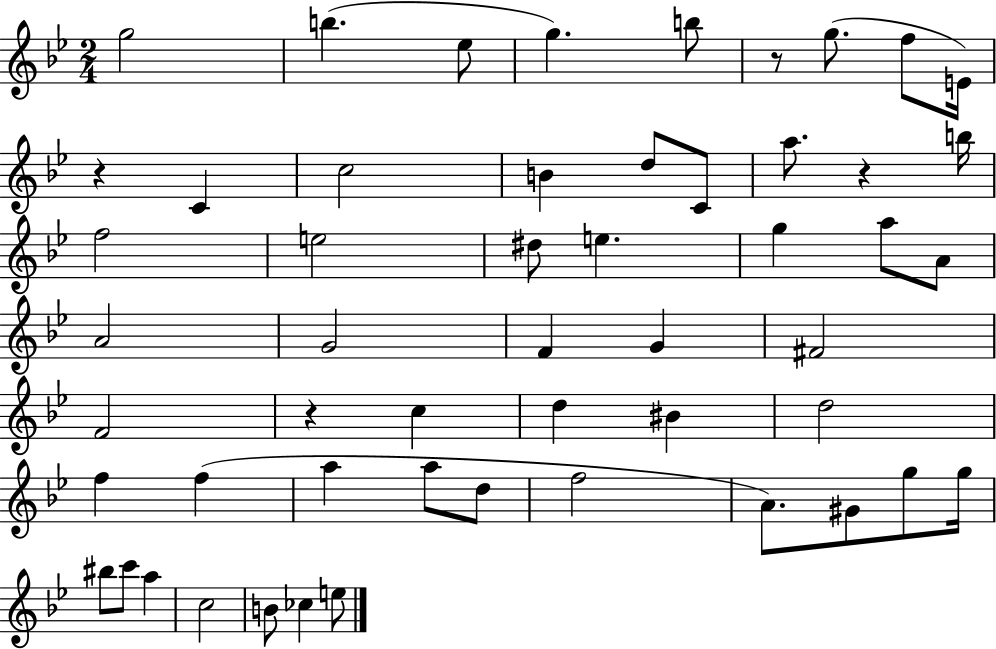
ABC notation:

X:1
T:
M:2/4
L:1/8
K:Bb
g4 | (=b3 e | g3) =b | z (g3/2 f =E/2) |
z2 C2 | c4 | =B2 d C | a3/2 z2 =b/2 |
f4 | =e4 | ^d =e3 | g2 a A |
A4 | G4 | F2 G2 | ^F4 |
F4 | z2 c2 | d2 ^B2 | d4 |
f2 (f2 | a2 a d | f4 | A3/2) ^G =g =g/2 |
^b c' a2 | c4 | =B _c2 =e |]